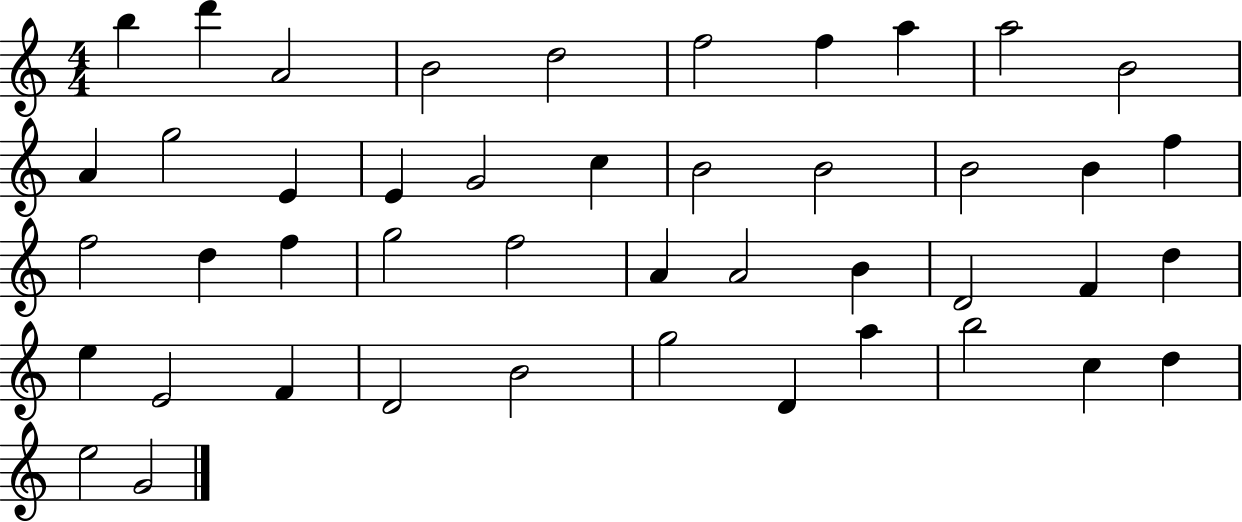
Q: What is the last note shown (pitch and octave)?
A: G4